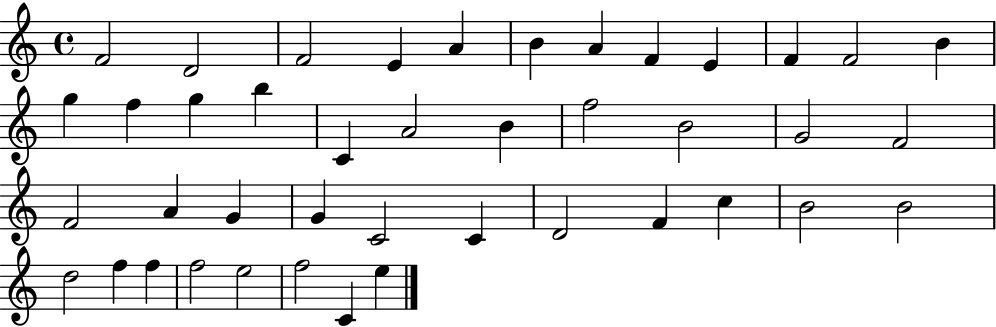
{
  \clef treble
  \time 4/4
  \defaultTimeSignature
  \key c \major
  f'2 d'2 | f'2 e'4 a'4 | b'4 a'4 f'4 e'4 | f'4 f'2 b'4 | \break g''4 f''4 g''4 b''4 | c'4 a'2 b'4 | f''2 b'2 | g'2 f'2 | \break f'2 a'4 g'4 | g'4 c'2 c'4 | d'2 f'4 c''4 | b'2 b'2 | \break d''2 f''4 f''4 | f''2 e''2 | f''2 c'4 e''4 | \bar "|."
}